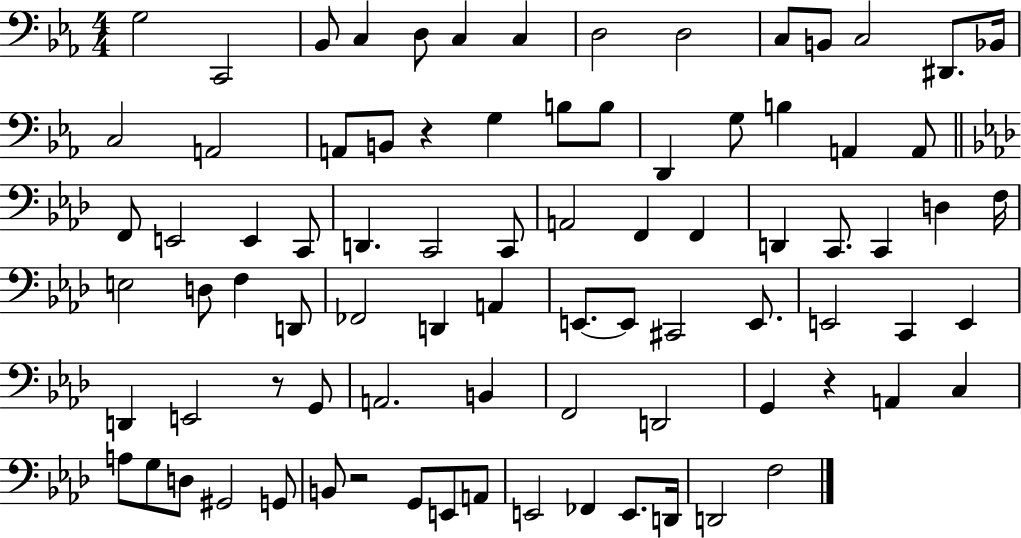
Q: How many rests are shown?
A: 4